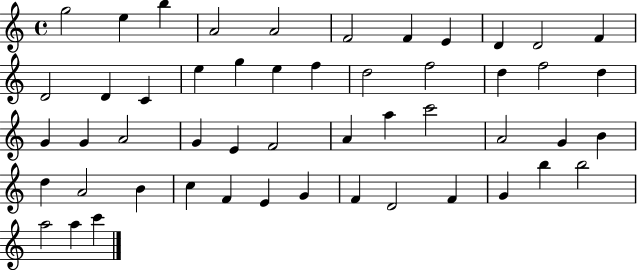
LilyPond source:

{
  \clef treble
  \time 4/4
  \defaultTimeSignature
  \key c \major
  g''2 e''4 b''4 | a'2 a'2 | f'2 f'4 e'4 | d'4 d'2 f'4 | \break d'2 d'4 c'4 | e''4 g''4 e''4 f''4 | d''2 f''2 | d''4 f''2 d''4 | \break g'4 g'4 a'2 | g'4 e'4 f'2 | a'4 a''4 c'''2 | a'2 g'4 b'4 | \break d''4 a'2 b'4 | c''4 f'4 e'4 g'4 | f'4 d'2 f'4 | g'4 b''4 b''2 | \break a''2 a''4 c'''4 | \bar "|."
}